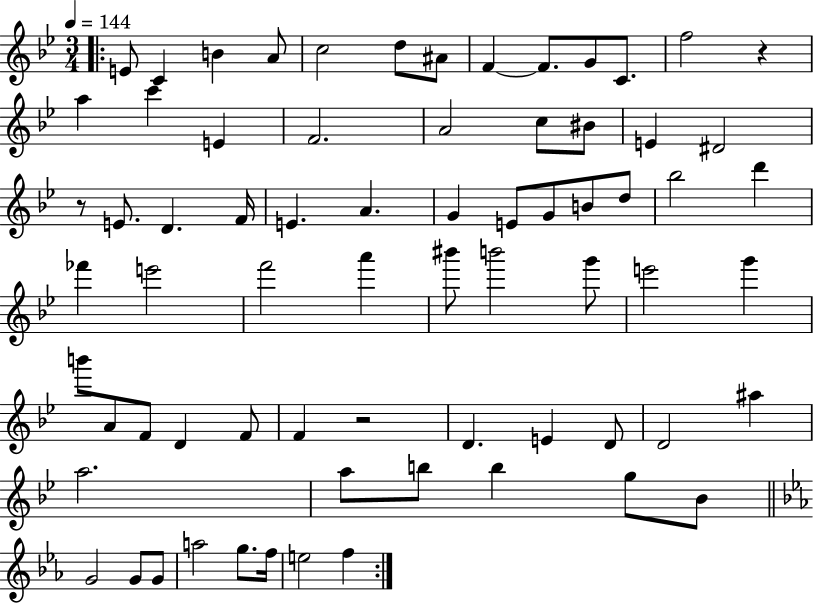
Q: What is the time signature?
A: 3/4